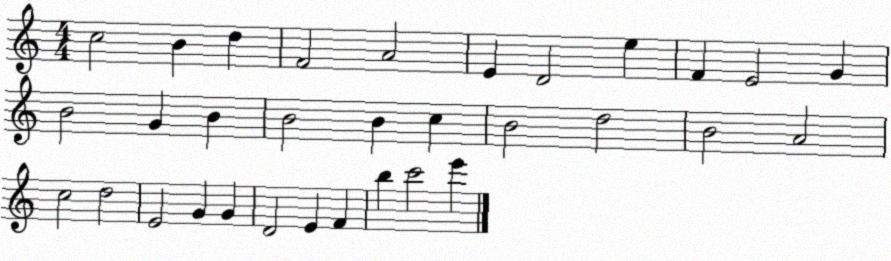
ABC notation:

X:1
T:
M:4/4
L:1/8
K:C
c4 B2 d2 | F4 A4 | E2 D4 e2 | F2 E4 G2 |
B4 G2 B2 | B4 B2 c2 | B4 d4 | B4 A4 |
c4 d4 | E4 G2 G2 | D4 E2 F2 | b2 c'4 e'2 |]